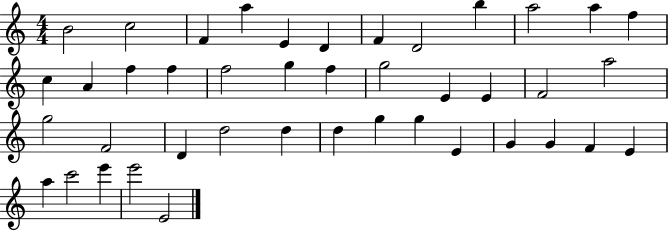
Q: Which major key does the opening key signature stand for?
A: C major